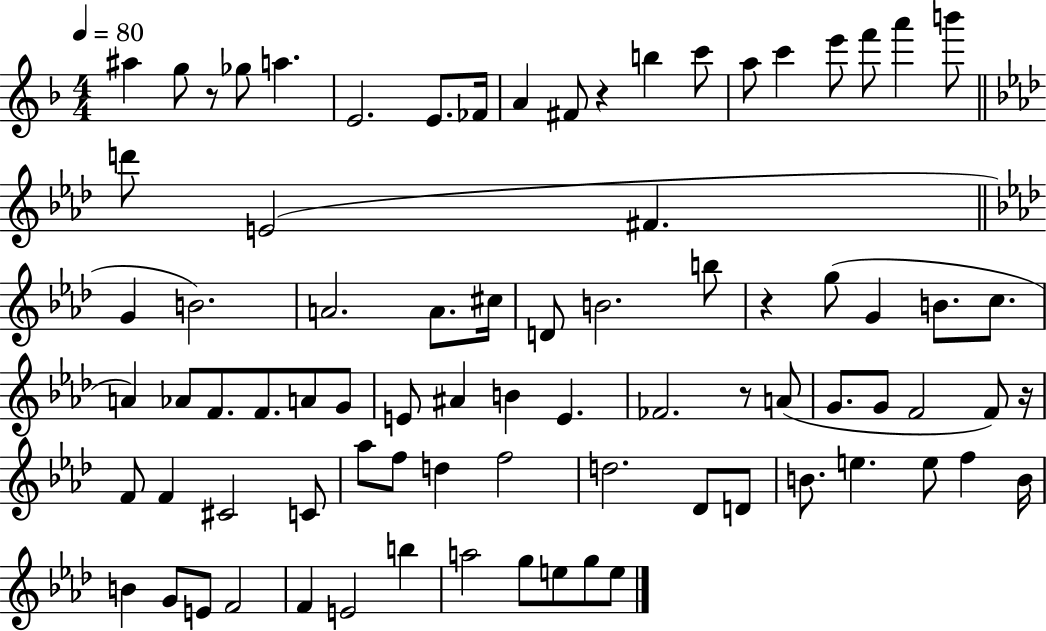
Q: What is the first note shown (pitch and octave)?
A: A#5